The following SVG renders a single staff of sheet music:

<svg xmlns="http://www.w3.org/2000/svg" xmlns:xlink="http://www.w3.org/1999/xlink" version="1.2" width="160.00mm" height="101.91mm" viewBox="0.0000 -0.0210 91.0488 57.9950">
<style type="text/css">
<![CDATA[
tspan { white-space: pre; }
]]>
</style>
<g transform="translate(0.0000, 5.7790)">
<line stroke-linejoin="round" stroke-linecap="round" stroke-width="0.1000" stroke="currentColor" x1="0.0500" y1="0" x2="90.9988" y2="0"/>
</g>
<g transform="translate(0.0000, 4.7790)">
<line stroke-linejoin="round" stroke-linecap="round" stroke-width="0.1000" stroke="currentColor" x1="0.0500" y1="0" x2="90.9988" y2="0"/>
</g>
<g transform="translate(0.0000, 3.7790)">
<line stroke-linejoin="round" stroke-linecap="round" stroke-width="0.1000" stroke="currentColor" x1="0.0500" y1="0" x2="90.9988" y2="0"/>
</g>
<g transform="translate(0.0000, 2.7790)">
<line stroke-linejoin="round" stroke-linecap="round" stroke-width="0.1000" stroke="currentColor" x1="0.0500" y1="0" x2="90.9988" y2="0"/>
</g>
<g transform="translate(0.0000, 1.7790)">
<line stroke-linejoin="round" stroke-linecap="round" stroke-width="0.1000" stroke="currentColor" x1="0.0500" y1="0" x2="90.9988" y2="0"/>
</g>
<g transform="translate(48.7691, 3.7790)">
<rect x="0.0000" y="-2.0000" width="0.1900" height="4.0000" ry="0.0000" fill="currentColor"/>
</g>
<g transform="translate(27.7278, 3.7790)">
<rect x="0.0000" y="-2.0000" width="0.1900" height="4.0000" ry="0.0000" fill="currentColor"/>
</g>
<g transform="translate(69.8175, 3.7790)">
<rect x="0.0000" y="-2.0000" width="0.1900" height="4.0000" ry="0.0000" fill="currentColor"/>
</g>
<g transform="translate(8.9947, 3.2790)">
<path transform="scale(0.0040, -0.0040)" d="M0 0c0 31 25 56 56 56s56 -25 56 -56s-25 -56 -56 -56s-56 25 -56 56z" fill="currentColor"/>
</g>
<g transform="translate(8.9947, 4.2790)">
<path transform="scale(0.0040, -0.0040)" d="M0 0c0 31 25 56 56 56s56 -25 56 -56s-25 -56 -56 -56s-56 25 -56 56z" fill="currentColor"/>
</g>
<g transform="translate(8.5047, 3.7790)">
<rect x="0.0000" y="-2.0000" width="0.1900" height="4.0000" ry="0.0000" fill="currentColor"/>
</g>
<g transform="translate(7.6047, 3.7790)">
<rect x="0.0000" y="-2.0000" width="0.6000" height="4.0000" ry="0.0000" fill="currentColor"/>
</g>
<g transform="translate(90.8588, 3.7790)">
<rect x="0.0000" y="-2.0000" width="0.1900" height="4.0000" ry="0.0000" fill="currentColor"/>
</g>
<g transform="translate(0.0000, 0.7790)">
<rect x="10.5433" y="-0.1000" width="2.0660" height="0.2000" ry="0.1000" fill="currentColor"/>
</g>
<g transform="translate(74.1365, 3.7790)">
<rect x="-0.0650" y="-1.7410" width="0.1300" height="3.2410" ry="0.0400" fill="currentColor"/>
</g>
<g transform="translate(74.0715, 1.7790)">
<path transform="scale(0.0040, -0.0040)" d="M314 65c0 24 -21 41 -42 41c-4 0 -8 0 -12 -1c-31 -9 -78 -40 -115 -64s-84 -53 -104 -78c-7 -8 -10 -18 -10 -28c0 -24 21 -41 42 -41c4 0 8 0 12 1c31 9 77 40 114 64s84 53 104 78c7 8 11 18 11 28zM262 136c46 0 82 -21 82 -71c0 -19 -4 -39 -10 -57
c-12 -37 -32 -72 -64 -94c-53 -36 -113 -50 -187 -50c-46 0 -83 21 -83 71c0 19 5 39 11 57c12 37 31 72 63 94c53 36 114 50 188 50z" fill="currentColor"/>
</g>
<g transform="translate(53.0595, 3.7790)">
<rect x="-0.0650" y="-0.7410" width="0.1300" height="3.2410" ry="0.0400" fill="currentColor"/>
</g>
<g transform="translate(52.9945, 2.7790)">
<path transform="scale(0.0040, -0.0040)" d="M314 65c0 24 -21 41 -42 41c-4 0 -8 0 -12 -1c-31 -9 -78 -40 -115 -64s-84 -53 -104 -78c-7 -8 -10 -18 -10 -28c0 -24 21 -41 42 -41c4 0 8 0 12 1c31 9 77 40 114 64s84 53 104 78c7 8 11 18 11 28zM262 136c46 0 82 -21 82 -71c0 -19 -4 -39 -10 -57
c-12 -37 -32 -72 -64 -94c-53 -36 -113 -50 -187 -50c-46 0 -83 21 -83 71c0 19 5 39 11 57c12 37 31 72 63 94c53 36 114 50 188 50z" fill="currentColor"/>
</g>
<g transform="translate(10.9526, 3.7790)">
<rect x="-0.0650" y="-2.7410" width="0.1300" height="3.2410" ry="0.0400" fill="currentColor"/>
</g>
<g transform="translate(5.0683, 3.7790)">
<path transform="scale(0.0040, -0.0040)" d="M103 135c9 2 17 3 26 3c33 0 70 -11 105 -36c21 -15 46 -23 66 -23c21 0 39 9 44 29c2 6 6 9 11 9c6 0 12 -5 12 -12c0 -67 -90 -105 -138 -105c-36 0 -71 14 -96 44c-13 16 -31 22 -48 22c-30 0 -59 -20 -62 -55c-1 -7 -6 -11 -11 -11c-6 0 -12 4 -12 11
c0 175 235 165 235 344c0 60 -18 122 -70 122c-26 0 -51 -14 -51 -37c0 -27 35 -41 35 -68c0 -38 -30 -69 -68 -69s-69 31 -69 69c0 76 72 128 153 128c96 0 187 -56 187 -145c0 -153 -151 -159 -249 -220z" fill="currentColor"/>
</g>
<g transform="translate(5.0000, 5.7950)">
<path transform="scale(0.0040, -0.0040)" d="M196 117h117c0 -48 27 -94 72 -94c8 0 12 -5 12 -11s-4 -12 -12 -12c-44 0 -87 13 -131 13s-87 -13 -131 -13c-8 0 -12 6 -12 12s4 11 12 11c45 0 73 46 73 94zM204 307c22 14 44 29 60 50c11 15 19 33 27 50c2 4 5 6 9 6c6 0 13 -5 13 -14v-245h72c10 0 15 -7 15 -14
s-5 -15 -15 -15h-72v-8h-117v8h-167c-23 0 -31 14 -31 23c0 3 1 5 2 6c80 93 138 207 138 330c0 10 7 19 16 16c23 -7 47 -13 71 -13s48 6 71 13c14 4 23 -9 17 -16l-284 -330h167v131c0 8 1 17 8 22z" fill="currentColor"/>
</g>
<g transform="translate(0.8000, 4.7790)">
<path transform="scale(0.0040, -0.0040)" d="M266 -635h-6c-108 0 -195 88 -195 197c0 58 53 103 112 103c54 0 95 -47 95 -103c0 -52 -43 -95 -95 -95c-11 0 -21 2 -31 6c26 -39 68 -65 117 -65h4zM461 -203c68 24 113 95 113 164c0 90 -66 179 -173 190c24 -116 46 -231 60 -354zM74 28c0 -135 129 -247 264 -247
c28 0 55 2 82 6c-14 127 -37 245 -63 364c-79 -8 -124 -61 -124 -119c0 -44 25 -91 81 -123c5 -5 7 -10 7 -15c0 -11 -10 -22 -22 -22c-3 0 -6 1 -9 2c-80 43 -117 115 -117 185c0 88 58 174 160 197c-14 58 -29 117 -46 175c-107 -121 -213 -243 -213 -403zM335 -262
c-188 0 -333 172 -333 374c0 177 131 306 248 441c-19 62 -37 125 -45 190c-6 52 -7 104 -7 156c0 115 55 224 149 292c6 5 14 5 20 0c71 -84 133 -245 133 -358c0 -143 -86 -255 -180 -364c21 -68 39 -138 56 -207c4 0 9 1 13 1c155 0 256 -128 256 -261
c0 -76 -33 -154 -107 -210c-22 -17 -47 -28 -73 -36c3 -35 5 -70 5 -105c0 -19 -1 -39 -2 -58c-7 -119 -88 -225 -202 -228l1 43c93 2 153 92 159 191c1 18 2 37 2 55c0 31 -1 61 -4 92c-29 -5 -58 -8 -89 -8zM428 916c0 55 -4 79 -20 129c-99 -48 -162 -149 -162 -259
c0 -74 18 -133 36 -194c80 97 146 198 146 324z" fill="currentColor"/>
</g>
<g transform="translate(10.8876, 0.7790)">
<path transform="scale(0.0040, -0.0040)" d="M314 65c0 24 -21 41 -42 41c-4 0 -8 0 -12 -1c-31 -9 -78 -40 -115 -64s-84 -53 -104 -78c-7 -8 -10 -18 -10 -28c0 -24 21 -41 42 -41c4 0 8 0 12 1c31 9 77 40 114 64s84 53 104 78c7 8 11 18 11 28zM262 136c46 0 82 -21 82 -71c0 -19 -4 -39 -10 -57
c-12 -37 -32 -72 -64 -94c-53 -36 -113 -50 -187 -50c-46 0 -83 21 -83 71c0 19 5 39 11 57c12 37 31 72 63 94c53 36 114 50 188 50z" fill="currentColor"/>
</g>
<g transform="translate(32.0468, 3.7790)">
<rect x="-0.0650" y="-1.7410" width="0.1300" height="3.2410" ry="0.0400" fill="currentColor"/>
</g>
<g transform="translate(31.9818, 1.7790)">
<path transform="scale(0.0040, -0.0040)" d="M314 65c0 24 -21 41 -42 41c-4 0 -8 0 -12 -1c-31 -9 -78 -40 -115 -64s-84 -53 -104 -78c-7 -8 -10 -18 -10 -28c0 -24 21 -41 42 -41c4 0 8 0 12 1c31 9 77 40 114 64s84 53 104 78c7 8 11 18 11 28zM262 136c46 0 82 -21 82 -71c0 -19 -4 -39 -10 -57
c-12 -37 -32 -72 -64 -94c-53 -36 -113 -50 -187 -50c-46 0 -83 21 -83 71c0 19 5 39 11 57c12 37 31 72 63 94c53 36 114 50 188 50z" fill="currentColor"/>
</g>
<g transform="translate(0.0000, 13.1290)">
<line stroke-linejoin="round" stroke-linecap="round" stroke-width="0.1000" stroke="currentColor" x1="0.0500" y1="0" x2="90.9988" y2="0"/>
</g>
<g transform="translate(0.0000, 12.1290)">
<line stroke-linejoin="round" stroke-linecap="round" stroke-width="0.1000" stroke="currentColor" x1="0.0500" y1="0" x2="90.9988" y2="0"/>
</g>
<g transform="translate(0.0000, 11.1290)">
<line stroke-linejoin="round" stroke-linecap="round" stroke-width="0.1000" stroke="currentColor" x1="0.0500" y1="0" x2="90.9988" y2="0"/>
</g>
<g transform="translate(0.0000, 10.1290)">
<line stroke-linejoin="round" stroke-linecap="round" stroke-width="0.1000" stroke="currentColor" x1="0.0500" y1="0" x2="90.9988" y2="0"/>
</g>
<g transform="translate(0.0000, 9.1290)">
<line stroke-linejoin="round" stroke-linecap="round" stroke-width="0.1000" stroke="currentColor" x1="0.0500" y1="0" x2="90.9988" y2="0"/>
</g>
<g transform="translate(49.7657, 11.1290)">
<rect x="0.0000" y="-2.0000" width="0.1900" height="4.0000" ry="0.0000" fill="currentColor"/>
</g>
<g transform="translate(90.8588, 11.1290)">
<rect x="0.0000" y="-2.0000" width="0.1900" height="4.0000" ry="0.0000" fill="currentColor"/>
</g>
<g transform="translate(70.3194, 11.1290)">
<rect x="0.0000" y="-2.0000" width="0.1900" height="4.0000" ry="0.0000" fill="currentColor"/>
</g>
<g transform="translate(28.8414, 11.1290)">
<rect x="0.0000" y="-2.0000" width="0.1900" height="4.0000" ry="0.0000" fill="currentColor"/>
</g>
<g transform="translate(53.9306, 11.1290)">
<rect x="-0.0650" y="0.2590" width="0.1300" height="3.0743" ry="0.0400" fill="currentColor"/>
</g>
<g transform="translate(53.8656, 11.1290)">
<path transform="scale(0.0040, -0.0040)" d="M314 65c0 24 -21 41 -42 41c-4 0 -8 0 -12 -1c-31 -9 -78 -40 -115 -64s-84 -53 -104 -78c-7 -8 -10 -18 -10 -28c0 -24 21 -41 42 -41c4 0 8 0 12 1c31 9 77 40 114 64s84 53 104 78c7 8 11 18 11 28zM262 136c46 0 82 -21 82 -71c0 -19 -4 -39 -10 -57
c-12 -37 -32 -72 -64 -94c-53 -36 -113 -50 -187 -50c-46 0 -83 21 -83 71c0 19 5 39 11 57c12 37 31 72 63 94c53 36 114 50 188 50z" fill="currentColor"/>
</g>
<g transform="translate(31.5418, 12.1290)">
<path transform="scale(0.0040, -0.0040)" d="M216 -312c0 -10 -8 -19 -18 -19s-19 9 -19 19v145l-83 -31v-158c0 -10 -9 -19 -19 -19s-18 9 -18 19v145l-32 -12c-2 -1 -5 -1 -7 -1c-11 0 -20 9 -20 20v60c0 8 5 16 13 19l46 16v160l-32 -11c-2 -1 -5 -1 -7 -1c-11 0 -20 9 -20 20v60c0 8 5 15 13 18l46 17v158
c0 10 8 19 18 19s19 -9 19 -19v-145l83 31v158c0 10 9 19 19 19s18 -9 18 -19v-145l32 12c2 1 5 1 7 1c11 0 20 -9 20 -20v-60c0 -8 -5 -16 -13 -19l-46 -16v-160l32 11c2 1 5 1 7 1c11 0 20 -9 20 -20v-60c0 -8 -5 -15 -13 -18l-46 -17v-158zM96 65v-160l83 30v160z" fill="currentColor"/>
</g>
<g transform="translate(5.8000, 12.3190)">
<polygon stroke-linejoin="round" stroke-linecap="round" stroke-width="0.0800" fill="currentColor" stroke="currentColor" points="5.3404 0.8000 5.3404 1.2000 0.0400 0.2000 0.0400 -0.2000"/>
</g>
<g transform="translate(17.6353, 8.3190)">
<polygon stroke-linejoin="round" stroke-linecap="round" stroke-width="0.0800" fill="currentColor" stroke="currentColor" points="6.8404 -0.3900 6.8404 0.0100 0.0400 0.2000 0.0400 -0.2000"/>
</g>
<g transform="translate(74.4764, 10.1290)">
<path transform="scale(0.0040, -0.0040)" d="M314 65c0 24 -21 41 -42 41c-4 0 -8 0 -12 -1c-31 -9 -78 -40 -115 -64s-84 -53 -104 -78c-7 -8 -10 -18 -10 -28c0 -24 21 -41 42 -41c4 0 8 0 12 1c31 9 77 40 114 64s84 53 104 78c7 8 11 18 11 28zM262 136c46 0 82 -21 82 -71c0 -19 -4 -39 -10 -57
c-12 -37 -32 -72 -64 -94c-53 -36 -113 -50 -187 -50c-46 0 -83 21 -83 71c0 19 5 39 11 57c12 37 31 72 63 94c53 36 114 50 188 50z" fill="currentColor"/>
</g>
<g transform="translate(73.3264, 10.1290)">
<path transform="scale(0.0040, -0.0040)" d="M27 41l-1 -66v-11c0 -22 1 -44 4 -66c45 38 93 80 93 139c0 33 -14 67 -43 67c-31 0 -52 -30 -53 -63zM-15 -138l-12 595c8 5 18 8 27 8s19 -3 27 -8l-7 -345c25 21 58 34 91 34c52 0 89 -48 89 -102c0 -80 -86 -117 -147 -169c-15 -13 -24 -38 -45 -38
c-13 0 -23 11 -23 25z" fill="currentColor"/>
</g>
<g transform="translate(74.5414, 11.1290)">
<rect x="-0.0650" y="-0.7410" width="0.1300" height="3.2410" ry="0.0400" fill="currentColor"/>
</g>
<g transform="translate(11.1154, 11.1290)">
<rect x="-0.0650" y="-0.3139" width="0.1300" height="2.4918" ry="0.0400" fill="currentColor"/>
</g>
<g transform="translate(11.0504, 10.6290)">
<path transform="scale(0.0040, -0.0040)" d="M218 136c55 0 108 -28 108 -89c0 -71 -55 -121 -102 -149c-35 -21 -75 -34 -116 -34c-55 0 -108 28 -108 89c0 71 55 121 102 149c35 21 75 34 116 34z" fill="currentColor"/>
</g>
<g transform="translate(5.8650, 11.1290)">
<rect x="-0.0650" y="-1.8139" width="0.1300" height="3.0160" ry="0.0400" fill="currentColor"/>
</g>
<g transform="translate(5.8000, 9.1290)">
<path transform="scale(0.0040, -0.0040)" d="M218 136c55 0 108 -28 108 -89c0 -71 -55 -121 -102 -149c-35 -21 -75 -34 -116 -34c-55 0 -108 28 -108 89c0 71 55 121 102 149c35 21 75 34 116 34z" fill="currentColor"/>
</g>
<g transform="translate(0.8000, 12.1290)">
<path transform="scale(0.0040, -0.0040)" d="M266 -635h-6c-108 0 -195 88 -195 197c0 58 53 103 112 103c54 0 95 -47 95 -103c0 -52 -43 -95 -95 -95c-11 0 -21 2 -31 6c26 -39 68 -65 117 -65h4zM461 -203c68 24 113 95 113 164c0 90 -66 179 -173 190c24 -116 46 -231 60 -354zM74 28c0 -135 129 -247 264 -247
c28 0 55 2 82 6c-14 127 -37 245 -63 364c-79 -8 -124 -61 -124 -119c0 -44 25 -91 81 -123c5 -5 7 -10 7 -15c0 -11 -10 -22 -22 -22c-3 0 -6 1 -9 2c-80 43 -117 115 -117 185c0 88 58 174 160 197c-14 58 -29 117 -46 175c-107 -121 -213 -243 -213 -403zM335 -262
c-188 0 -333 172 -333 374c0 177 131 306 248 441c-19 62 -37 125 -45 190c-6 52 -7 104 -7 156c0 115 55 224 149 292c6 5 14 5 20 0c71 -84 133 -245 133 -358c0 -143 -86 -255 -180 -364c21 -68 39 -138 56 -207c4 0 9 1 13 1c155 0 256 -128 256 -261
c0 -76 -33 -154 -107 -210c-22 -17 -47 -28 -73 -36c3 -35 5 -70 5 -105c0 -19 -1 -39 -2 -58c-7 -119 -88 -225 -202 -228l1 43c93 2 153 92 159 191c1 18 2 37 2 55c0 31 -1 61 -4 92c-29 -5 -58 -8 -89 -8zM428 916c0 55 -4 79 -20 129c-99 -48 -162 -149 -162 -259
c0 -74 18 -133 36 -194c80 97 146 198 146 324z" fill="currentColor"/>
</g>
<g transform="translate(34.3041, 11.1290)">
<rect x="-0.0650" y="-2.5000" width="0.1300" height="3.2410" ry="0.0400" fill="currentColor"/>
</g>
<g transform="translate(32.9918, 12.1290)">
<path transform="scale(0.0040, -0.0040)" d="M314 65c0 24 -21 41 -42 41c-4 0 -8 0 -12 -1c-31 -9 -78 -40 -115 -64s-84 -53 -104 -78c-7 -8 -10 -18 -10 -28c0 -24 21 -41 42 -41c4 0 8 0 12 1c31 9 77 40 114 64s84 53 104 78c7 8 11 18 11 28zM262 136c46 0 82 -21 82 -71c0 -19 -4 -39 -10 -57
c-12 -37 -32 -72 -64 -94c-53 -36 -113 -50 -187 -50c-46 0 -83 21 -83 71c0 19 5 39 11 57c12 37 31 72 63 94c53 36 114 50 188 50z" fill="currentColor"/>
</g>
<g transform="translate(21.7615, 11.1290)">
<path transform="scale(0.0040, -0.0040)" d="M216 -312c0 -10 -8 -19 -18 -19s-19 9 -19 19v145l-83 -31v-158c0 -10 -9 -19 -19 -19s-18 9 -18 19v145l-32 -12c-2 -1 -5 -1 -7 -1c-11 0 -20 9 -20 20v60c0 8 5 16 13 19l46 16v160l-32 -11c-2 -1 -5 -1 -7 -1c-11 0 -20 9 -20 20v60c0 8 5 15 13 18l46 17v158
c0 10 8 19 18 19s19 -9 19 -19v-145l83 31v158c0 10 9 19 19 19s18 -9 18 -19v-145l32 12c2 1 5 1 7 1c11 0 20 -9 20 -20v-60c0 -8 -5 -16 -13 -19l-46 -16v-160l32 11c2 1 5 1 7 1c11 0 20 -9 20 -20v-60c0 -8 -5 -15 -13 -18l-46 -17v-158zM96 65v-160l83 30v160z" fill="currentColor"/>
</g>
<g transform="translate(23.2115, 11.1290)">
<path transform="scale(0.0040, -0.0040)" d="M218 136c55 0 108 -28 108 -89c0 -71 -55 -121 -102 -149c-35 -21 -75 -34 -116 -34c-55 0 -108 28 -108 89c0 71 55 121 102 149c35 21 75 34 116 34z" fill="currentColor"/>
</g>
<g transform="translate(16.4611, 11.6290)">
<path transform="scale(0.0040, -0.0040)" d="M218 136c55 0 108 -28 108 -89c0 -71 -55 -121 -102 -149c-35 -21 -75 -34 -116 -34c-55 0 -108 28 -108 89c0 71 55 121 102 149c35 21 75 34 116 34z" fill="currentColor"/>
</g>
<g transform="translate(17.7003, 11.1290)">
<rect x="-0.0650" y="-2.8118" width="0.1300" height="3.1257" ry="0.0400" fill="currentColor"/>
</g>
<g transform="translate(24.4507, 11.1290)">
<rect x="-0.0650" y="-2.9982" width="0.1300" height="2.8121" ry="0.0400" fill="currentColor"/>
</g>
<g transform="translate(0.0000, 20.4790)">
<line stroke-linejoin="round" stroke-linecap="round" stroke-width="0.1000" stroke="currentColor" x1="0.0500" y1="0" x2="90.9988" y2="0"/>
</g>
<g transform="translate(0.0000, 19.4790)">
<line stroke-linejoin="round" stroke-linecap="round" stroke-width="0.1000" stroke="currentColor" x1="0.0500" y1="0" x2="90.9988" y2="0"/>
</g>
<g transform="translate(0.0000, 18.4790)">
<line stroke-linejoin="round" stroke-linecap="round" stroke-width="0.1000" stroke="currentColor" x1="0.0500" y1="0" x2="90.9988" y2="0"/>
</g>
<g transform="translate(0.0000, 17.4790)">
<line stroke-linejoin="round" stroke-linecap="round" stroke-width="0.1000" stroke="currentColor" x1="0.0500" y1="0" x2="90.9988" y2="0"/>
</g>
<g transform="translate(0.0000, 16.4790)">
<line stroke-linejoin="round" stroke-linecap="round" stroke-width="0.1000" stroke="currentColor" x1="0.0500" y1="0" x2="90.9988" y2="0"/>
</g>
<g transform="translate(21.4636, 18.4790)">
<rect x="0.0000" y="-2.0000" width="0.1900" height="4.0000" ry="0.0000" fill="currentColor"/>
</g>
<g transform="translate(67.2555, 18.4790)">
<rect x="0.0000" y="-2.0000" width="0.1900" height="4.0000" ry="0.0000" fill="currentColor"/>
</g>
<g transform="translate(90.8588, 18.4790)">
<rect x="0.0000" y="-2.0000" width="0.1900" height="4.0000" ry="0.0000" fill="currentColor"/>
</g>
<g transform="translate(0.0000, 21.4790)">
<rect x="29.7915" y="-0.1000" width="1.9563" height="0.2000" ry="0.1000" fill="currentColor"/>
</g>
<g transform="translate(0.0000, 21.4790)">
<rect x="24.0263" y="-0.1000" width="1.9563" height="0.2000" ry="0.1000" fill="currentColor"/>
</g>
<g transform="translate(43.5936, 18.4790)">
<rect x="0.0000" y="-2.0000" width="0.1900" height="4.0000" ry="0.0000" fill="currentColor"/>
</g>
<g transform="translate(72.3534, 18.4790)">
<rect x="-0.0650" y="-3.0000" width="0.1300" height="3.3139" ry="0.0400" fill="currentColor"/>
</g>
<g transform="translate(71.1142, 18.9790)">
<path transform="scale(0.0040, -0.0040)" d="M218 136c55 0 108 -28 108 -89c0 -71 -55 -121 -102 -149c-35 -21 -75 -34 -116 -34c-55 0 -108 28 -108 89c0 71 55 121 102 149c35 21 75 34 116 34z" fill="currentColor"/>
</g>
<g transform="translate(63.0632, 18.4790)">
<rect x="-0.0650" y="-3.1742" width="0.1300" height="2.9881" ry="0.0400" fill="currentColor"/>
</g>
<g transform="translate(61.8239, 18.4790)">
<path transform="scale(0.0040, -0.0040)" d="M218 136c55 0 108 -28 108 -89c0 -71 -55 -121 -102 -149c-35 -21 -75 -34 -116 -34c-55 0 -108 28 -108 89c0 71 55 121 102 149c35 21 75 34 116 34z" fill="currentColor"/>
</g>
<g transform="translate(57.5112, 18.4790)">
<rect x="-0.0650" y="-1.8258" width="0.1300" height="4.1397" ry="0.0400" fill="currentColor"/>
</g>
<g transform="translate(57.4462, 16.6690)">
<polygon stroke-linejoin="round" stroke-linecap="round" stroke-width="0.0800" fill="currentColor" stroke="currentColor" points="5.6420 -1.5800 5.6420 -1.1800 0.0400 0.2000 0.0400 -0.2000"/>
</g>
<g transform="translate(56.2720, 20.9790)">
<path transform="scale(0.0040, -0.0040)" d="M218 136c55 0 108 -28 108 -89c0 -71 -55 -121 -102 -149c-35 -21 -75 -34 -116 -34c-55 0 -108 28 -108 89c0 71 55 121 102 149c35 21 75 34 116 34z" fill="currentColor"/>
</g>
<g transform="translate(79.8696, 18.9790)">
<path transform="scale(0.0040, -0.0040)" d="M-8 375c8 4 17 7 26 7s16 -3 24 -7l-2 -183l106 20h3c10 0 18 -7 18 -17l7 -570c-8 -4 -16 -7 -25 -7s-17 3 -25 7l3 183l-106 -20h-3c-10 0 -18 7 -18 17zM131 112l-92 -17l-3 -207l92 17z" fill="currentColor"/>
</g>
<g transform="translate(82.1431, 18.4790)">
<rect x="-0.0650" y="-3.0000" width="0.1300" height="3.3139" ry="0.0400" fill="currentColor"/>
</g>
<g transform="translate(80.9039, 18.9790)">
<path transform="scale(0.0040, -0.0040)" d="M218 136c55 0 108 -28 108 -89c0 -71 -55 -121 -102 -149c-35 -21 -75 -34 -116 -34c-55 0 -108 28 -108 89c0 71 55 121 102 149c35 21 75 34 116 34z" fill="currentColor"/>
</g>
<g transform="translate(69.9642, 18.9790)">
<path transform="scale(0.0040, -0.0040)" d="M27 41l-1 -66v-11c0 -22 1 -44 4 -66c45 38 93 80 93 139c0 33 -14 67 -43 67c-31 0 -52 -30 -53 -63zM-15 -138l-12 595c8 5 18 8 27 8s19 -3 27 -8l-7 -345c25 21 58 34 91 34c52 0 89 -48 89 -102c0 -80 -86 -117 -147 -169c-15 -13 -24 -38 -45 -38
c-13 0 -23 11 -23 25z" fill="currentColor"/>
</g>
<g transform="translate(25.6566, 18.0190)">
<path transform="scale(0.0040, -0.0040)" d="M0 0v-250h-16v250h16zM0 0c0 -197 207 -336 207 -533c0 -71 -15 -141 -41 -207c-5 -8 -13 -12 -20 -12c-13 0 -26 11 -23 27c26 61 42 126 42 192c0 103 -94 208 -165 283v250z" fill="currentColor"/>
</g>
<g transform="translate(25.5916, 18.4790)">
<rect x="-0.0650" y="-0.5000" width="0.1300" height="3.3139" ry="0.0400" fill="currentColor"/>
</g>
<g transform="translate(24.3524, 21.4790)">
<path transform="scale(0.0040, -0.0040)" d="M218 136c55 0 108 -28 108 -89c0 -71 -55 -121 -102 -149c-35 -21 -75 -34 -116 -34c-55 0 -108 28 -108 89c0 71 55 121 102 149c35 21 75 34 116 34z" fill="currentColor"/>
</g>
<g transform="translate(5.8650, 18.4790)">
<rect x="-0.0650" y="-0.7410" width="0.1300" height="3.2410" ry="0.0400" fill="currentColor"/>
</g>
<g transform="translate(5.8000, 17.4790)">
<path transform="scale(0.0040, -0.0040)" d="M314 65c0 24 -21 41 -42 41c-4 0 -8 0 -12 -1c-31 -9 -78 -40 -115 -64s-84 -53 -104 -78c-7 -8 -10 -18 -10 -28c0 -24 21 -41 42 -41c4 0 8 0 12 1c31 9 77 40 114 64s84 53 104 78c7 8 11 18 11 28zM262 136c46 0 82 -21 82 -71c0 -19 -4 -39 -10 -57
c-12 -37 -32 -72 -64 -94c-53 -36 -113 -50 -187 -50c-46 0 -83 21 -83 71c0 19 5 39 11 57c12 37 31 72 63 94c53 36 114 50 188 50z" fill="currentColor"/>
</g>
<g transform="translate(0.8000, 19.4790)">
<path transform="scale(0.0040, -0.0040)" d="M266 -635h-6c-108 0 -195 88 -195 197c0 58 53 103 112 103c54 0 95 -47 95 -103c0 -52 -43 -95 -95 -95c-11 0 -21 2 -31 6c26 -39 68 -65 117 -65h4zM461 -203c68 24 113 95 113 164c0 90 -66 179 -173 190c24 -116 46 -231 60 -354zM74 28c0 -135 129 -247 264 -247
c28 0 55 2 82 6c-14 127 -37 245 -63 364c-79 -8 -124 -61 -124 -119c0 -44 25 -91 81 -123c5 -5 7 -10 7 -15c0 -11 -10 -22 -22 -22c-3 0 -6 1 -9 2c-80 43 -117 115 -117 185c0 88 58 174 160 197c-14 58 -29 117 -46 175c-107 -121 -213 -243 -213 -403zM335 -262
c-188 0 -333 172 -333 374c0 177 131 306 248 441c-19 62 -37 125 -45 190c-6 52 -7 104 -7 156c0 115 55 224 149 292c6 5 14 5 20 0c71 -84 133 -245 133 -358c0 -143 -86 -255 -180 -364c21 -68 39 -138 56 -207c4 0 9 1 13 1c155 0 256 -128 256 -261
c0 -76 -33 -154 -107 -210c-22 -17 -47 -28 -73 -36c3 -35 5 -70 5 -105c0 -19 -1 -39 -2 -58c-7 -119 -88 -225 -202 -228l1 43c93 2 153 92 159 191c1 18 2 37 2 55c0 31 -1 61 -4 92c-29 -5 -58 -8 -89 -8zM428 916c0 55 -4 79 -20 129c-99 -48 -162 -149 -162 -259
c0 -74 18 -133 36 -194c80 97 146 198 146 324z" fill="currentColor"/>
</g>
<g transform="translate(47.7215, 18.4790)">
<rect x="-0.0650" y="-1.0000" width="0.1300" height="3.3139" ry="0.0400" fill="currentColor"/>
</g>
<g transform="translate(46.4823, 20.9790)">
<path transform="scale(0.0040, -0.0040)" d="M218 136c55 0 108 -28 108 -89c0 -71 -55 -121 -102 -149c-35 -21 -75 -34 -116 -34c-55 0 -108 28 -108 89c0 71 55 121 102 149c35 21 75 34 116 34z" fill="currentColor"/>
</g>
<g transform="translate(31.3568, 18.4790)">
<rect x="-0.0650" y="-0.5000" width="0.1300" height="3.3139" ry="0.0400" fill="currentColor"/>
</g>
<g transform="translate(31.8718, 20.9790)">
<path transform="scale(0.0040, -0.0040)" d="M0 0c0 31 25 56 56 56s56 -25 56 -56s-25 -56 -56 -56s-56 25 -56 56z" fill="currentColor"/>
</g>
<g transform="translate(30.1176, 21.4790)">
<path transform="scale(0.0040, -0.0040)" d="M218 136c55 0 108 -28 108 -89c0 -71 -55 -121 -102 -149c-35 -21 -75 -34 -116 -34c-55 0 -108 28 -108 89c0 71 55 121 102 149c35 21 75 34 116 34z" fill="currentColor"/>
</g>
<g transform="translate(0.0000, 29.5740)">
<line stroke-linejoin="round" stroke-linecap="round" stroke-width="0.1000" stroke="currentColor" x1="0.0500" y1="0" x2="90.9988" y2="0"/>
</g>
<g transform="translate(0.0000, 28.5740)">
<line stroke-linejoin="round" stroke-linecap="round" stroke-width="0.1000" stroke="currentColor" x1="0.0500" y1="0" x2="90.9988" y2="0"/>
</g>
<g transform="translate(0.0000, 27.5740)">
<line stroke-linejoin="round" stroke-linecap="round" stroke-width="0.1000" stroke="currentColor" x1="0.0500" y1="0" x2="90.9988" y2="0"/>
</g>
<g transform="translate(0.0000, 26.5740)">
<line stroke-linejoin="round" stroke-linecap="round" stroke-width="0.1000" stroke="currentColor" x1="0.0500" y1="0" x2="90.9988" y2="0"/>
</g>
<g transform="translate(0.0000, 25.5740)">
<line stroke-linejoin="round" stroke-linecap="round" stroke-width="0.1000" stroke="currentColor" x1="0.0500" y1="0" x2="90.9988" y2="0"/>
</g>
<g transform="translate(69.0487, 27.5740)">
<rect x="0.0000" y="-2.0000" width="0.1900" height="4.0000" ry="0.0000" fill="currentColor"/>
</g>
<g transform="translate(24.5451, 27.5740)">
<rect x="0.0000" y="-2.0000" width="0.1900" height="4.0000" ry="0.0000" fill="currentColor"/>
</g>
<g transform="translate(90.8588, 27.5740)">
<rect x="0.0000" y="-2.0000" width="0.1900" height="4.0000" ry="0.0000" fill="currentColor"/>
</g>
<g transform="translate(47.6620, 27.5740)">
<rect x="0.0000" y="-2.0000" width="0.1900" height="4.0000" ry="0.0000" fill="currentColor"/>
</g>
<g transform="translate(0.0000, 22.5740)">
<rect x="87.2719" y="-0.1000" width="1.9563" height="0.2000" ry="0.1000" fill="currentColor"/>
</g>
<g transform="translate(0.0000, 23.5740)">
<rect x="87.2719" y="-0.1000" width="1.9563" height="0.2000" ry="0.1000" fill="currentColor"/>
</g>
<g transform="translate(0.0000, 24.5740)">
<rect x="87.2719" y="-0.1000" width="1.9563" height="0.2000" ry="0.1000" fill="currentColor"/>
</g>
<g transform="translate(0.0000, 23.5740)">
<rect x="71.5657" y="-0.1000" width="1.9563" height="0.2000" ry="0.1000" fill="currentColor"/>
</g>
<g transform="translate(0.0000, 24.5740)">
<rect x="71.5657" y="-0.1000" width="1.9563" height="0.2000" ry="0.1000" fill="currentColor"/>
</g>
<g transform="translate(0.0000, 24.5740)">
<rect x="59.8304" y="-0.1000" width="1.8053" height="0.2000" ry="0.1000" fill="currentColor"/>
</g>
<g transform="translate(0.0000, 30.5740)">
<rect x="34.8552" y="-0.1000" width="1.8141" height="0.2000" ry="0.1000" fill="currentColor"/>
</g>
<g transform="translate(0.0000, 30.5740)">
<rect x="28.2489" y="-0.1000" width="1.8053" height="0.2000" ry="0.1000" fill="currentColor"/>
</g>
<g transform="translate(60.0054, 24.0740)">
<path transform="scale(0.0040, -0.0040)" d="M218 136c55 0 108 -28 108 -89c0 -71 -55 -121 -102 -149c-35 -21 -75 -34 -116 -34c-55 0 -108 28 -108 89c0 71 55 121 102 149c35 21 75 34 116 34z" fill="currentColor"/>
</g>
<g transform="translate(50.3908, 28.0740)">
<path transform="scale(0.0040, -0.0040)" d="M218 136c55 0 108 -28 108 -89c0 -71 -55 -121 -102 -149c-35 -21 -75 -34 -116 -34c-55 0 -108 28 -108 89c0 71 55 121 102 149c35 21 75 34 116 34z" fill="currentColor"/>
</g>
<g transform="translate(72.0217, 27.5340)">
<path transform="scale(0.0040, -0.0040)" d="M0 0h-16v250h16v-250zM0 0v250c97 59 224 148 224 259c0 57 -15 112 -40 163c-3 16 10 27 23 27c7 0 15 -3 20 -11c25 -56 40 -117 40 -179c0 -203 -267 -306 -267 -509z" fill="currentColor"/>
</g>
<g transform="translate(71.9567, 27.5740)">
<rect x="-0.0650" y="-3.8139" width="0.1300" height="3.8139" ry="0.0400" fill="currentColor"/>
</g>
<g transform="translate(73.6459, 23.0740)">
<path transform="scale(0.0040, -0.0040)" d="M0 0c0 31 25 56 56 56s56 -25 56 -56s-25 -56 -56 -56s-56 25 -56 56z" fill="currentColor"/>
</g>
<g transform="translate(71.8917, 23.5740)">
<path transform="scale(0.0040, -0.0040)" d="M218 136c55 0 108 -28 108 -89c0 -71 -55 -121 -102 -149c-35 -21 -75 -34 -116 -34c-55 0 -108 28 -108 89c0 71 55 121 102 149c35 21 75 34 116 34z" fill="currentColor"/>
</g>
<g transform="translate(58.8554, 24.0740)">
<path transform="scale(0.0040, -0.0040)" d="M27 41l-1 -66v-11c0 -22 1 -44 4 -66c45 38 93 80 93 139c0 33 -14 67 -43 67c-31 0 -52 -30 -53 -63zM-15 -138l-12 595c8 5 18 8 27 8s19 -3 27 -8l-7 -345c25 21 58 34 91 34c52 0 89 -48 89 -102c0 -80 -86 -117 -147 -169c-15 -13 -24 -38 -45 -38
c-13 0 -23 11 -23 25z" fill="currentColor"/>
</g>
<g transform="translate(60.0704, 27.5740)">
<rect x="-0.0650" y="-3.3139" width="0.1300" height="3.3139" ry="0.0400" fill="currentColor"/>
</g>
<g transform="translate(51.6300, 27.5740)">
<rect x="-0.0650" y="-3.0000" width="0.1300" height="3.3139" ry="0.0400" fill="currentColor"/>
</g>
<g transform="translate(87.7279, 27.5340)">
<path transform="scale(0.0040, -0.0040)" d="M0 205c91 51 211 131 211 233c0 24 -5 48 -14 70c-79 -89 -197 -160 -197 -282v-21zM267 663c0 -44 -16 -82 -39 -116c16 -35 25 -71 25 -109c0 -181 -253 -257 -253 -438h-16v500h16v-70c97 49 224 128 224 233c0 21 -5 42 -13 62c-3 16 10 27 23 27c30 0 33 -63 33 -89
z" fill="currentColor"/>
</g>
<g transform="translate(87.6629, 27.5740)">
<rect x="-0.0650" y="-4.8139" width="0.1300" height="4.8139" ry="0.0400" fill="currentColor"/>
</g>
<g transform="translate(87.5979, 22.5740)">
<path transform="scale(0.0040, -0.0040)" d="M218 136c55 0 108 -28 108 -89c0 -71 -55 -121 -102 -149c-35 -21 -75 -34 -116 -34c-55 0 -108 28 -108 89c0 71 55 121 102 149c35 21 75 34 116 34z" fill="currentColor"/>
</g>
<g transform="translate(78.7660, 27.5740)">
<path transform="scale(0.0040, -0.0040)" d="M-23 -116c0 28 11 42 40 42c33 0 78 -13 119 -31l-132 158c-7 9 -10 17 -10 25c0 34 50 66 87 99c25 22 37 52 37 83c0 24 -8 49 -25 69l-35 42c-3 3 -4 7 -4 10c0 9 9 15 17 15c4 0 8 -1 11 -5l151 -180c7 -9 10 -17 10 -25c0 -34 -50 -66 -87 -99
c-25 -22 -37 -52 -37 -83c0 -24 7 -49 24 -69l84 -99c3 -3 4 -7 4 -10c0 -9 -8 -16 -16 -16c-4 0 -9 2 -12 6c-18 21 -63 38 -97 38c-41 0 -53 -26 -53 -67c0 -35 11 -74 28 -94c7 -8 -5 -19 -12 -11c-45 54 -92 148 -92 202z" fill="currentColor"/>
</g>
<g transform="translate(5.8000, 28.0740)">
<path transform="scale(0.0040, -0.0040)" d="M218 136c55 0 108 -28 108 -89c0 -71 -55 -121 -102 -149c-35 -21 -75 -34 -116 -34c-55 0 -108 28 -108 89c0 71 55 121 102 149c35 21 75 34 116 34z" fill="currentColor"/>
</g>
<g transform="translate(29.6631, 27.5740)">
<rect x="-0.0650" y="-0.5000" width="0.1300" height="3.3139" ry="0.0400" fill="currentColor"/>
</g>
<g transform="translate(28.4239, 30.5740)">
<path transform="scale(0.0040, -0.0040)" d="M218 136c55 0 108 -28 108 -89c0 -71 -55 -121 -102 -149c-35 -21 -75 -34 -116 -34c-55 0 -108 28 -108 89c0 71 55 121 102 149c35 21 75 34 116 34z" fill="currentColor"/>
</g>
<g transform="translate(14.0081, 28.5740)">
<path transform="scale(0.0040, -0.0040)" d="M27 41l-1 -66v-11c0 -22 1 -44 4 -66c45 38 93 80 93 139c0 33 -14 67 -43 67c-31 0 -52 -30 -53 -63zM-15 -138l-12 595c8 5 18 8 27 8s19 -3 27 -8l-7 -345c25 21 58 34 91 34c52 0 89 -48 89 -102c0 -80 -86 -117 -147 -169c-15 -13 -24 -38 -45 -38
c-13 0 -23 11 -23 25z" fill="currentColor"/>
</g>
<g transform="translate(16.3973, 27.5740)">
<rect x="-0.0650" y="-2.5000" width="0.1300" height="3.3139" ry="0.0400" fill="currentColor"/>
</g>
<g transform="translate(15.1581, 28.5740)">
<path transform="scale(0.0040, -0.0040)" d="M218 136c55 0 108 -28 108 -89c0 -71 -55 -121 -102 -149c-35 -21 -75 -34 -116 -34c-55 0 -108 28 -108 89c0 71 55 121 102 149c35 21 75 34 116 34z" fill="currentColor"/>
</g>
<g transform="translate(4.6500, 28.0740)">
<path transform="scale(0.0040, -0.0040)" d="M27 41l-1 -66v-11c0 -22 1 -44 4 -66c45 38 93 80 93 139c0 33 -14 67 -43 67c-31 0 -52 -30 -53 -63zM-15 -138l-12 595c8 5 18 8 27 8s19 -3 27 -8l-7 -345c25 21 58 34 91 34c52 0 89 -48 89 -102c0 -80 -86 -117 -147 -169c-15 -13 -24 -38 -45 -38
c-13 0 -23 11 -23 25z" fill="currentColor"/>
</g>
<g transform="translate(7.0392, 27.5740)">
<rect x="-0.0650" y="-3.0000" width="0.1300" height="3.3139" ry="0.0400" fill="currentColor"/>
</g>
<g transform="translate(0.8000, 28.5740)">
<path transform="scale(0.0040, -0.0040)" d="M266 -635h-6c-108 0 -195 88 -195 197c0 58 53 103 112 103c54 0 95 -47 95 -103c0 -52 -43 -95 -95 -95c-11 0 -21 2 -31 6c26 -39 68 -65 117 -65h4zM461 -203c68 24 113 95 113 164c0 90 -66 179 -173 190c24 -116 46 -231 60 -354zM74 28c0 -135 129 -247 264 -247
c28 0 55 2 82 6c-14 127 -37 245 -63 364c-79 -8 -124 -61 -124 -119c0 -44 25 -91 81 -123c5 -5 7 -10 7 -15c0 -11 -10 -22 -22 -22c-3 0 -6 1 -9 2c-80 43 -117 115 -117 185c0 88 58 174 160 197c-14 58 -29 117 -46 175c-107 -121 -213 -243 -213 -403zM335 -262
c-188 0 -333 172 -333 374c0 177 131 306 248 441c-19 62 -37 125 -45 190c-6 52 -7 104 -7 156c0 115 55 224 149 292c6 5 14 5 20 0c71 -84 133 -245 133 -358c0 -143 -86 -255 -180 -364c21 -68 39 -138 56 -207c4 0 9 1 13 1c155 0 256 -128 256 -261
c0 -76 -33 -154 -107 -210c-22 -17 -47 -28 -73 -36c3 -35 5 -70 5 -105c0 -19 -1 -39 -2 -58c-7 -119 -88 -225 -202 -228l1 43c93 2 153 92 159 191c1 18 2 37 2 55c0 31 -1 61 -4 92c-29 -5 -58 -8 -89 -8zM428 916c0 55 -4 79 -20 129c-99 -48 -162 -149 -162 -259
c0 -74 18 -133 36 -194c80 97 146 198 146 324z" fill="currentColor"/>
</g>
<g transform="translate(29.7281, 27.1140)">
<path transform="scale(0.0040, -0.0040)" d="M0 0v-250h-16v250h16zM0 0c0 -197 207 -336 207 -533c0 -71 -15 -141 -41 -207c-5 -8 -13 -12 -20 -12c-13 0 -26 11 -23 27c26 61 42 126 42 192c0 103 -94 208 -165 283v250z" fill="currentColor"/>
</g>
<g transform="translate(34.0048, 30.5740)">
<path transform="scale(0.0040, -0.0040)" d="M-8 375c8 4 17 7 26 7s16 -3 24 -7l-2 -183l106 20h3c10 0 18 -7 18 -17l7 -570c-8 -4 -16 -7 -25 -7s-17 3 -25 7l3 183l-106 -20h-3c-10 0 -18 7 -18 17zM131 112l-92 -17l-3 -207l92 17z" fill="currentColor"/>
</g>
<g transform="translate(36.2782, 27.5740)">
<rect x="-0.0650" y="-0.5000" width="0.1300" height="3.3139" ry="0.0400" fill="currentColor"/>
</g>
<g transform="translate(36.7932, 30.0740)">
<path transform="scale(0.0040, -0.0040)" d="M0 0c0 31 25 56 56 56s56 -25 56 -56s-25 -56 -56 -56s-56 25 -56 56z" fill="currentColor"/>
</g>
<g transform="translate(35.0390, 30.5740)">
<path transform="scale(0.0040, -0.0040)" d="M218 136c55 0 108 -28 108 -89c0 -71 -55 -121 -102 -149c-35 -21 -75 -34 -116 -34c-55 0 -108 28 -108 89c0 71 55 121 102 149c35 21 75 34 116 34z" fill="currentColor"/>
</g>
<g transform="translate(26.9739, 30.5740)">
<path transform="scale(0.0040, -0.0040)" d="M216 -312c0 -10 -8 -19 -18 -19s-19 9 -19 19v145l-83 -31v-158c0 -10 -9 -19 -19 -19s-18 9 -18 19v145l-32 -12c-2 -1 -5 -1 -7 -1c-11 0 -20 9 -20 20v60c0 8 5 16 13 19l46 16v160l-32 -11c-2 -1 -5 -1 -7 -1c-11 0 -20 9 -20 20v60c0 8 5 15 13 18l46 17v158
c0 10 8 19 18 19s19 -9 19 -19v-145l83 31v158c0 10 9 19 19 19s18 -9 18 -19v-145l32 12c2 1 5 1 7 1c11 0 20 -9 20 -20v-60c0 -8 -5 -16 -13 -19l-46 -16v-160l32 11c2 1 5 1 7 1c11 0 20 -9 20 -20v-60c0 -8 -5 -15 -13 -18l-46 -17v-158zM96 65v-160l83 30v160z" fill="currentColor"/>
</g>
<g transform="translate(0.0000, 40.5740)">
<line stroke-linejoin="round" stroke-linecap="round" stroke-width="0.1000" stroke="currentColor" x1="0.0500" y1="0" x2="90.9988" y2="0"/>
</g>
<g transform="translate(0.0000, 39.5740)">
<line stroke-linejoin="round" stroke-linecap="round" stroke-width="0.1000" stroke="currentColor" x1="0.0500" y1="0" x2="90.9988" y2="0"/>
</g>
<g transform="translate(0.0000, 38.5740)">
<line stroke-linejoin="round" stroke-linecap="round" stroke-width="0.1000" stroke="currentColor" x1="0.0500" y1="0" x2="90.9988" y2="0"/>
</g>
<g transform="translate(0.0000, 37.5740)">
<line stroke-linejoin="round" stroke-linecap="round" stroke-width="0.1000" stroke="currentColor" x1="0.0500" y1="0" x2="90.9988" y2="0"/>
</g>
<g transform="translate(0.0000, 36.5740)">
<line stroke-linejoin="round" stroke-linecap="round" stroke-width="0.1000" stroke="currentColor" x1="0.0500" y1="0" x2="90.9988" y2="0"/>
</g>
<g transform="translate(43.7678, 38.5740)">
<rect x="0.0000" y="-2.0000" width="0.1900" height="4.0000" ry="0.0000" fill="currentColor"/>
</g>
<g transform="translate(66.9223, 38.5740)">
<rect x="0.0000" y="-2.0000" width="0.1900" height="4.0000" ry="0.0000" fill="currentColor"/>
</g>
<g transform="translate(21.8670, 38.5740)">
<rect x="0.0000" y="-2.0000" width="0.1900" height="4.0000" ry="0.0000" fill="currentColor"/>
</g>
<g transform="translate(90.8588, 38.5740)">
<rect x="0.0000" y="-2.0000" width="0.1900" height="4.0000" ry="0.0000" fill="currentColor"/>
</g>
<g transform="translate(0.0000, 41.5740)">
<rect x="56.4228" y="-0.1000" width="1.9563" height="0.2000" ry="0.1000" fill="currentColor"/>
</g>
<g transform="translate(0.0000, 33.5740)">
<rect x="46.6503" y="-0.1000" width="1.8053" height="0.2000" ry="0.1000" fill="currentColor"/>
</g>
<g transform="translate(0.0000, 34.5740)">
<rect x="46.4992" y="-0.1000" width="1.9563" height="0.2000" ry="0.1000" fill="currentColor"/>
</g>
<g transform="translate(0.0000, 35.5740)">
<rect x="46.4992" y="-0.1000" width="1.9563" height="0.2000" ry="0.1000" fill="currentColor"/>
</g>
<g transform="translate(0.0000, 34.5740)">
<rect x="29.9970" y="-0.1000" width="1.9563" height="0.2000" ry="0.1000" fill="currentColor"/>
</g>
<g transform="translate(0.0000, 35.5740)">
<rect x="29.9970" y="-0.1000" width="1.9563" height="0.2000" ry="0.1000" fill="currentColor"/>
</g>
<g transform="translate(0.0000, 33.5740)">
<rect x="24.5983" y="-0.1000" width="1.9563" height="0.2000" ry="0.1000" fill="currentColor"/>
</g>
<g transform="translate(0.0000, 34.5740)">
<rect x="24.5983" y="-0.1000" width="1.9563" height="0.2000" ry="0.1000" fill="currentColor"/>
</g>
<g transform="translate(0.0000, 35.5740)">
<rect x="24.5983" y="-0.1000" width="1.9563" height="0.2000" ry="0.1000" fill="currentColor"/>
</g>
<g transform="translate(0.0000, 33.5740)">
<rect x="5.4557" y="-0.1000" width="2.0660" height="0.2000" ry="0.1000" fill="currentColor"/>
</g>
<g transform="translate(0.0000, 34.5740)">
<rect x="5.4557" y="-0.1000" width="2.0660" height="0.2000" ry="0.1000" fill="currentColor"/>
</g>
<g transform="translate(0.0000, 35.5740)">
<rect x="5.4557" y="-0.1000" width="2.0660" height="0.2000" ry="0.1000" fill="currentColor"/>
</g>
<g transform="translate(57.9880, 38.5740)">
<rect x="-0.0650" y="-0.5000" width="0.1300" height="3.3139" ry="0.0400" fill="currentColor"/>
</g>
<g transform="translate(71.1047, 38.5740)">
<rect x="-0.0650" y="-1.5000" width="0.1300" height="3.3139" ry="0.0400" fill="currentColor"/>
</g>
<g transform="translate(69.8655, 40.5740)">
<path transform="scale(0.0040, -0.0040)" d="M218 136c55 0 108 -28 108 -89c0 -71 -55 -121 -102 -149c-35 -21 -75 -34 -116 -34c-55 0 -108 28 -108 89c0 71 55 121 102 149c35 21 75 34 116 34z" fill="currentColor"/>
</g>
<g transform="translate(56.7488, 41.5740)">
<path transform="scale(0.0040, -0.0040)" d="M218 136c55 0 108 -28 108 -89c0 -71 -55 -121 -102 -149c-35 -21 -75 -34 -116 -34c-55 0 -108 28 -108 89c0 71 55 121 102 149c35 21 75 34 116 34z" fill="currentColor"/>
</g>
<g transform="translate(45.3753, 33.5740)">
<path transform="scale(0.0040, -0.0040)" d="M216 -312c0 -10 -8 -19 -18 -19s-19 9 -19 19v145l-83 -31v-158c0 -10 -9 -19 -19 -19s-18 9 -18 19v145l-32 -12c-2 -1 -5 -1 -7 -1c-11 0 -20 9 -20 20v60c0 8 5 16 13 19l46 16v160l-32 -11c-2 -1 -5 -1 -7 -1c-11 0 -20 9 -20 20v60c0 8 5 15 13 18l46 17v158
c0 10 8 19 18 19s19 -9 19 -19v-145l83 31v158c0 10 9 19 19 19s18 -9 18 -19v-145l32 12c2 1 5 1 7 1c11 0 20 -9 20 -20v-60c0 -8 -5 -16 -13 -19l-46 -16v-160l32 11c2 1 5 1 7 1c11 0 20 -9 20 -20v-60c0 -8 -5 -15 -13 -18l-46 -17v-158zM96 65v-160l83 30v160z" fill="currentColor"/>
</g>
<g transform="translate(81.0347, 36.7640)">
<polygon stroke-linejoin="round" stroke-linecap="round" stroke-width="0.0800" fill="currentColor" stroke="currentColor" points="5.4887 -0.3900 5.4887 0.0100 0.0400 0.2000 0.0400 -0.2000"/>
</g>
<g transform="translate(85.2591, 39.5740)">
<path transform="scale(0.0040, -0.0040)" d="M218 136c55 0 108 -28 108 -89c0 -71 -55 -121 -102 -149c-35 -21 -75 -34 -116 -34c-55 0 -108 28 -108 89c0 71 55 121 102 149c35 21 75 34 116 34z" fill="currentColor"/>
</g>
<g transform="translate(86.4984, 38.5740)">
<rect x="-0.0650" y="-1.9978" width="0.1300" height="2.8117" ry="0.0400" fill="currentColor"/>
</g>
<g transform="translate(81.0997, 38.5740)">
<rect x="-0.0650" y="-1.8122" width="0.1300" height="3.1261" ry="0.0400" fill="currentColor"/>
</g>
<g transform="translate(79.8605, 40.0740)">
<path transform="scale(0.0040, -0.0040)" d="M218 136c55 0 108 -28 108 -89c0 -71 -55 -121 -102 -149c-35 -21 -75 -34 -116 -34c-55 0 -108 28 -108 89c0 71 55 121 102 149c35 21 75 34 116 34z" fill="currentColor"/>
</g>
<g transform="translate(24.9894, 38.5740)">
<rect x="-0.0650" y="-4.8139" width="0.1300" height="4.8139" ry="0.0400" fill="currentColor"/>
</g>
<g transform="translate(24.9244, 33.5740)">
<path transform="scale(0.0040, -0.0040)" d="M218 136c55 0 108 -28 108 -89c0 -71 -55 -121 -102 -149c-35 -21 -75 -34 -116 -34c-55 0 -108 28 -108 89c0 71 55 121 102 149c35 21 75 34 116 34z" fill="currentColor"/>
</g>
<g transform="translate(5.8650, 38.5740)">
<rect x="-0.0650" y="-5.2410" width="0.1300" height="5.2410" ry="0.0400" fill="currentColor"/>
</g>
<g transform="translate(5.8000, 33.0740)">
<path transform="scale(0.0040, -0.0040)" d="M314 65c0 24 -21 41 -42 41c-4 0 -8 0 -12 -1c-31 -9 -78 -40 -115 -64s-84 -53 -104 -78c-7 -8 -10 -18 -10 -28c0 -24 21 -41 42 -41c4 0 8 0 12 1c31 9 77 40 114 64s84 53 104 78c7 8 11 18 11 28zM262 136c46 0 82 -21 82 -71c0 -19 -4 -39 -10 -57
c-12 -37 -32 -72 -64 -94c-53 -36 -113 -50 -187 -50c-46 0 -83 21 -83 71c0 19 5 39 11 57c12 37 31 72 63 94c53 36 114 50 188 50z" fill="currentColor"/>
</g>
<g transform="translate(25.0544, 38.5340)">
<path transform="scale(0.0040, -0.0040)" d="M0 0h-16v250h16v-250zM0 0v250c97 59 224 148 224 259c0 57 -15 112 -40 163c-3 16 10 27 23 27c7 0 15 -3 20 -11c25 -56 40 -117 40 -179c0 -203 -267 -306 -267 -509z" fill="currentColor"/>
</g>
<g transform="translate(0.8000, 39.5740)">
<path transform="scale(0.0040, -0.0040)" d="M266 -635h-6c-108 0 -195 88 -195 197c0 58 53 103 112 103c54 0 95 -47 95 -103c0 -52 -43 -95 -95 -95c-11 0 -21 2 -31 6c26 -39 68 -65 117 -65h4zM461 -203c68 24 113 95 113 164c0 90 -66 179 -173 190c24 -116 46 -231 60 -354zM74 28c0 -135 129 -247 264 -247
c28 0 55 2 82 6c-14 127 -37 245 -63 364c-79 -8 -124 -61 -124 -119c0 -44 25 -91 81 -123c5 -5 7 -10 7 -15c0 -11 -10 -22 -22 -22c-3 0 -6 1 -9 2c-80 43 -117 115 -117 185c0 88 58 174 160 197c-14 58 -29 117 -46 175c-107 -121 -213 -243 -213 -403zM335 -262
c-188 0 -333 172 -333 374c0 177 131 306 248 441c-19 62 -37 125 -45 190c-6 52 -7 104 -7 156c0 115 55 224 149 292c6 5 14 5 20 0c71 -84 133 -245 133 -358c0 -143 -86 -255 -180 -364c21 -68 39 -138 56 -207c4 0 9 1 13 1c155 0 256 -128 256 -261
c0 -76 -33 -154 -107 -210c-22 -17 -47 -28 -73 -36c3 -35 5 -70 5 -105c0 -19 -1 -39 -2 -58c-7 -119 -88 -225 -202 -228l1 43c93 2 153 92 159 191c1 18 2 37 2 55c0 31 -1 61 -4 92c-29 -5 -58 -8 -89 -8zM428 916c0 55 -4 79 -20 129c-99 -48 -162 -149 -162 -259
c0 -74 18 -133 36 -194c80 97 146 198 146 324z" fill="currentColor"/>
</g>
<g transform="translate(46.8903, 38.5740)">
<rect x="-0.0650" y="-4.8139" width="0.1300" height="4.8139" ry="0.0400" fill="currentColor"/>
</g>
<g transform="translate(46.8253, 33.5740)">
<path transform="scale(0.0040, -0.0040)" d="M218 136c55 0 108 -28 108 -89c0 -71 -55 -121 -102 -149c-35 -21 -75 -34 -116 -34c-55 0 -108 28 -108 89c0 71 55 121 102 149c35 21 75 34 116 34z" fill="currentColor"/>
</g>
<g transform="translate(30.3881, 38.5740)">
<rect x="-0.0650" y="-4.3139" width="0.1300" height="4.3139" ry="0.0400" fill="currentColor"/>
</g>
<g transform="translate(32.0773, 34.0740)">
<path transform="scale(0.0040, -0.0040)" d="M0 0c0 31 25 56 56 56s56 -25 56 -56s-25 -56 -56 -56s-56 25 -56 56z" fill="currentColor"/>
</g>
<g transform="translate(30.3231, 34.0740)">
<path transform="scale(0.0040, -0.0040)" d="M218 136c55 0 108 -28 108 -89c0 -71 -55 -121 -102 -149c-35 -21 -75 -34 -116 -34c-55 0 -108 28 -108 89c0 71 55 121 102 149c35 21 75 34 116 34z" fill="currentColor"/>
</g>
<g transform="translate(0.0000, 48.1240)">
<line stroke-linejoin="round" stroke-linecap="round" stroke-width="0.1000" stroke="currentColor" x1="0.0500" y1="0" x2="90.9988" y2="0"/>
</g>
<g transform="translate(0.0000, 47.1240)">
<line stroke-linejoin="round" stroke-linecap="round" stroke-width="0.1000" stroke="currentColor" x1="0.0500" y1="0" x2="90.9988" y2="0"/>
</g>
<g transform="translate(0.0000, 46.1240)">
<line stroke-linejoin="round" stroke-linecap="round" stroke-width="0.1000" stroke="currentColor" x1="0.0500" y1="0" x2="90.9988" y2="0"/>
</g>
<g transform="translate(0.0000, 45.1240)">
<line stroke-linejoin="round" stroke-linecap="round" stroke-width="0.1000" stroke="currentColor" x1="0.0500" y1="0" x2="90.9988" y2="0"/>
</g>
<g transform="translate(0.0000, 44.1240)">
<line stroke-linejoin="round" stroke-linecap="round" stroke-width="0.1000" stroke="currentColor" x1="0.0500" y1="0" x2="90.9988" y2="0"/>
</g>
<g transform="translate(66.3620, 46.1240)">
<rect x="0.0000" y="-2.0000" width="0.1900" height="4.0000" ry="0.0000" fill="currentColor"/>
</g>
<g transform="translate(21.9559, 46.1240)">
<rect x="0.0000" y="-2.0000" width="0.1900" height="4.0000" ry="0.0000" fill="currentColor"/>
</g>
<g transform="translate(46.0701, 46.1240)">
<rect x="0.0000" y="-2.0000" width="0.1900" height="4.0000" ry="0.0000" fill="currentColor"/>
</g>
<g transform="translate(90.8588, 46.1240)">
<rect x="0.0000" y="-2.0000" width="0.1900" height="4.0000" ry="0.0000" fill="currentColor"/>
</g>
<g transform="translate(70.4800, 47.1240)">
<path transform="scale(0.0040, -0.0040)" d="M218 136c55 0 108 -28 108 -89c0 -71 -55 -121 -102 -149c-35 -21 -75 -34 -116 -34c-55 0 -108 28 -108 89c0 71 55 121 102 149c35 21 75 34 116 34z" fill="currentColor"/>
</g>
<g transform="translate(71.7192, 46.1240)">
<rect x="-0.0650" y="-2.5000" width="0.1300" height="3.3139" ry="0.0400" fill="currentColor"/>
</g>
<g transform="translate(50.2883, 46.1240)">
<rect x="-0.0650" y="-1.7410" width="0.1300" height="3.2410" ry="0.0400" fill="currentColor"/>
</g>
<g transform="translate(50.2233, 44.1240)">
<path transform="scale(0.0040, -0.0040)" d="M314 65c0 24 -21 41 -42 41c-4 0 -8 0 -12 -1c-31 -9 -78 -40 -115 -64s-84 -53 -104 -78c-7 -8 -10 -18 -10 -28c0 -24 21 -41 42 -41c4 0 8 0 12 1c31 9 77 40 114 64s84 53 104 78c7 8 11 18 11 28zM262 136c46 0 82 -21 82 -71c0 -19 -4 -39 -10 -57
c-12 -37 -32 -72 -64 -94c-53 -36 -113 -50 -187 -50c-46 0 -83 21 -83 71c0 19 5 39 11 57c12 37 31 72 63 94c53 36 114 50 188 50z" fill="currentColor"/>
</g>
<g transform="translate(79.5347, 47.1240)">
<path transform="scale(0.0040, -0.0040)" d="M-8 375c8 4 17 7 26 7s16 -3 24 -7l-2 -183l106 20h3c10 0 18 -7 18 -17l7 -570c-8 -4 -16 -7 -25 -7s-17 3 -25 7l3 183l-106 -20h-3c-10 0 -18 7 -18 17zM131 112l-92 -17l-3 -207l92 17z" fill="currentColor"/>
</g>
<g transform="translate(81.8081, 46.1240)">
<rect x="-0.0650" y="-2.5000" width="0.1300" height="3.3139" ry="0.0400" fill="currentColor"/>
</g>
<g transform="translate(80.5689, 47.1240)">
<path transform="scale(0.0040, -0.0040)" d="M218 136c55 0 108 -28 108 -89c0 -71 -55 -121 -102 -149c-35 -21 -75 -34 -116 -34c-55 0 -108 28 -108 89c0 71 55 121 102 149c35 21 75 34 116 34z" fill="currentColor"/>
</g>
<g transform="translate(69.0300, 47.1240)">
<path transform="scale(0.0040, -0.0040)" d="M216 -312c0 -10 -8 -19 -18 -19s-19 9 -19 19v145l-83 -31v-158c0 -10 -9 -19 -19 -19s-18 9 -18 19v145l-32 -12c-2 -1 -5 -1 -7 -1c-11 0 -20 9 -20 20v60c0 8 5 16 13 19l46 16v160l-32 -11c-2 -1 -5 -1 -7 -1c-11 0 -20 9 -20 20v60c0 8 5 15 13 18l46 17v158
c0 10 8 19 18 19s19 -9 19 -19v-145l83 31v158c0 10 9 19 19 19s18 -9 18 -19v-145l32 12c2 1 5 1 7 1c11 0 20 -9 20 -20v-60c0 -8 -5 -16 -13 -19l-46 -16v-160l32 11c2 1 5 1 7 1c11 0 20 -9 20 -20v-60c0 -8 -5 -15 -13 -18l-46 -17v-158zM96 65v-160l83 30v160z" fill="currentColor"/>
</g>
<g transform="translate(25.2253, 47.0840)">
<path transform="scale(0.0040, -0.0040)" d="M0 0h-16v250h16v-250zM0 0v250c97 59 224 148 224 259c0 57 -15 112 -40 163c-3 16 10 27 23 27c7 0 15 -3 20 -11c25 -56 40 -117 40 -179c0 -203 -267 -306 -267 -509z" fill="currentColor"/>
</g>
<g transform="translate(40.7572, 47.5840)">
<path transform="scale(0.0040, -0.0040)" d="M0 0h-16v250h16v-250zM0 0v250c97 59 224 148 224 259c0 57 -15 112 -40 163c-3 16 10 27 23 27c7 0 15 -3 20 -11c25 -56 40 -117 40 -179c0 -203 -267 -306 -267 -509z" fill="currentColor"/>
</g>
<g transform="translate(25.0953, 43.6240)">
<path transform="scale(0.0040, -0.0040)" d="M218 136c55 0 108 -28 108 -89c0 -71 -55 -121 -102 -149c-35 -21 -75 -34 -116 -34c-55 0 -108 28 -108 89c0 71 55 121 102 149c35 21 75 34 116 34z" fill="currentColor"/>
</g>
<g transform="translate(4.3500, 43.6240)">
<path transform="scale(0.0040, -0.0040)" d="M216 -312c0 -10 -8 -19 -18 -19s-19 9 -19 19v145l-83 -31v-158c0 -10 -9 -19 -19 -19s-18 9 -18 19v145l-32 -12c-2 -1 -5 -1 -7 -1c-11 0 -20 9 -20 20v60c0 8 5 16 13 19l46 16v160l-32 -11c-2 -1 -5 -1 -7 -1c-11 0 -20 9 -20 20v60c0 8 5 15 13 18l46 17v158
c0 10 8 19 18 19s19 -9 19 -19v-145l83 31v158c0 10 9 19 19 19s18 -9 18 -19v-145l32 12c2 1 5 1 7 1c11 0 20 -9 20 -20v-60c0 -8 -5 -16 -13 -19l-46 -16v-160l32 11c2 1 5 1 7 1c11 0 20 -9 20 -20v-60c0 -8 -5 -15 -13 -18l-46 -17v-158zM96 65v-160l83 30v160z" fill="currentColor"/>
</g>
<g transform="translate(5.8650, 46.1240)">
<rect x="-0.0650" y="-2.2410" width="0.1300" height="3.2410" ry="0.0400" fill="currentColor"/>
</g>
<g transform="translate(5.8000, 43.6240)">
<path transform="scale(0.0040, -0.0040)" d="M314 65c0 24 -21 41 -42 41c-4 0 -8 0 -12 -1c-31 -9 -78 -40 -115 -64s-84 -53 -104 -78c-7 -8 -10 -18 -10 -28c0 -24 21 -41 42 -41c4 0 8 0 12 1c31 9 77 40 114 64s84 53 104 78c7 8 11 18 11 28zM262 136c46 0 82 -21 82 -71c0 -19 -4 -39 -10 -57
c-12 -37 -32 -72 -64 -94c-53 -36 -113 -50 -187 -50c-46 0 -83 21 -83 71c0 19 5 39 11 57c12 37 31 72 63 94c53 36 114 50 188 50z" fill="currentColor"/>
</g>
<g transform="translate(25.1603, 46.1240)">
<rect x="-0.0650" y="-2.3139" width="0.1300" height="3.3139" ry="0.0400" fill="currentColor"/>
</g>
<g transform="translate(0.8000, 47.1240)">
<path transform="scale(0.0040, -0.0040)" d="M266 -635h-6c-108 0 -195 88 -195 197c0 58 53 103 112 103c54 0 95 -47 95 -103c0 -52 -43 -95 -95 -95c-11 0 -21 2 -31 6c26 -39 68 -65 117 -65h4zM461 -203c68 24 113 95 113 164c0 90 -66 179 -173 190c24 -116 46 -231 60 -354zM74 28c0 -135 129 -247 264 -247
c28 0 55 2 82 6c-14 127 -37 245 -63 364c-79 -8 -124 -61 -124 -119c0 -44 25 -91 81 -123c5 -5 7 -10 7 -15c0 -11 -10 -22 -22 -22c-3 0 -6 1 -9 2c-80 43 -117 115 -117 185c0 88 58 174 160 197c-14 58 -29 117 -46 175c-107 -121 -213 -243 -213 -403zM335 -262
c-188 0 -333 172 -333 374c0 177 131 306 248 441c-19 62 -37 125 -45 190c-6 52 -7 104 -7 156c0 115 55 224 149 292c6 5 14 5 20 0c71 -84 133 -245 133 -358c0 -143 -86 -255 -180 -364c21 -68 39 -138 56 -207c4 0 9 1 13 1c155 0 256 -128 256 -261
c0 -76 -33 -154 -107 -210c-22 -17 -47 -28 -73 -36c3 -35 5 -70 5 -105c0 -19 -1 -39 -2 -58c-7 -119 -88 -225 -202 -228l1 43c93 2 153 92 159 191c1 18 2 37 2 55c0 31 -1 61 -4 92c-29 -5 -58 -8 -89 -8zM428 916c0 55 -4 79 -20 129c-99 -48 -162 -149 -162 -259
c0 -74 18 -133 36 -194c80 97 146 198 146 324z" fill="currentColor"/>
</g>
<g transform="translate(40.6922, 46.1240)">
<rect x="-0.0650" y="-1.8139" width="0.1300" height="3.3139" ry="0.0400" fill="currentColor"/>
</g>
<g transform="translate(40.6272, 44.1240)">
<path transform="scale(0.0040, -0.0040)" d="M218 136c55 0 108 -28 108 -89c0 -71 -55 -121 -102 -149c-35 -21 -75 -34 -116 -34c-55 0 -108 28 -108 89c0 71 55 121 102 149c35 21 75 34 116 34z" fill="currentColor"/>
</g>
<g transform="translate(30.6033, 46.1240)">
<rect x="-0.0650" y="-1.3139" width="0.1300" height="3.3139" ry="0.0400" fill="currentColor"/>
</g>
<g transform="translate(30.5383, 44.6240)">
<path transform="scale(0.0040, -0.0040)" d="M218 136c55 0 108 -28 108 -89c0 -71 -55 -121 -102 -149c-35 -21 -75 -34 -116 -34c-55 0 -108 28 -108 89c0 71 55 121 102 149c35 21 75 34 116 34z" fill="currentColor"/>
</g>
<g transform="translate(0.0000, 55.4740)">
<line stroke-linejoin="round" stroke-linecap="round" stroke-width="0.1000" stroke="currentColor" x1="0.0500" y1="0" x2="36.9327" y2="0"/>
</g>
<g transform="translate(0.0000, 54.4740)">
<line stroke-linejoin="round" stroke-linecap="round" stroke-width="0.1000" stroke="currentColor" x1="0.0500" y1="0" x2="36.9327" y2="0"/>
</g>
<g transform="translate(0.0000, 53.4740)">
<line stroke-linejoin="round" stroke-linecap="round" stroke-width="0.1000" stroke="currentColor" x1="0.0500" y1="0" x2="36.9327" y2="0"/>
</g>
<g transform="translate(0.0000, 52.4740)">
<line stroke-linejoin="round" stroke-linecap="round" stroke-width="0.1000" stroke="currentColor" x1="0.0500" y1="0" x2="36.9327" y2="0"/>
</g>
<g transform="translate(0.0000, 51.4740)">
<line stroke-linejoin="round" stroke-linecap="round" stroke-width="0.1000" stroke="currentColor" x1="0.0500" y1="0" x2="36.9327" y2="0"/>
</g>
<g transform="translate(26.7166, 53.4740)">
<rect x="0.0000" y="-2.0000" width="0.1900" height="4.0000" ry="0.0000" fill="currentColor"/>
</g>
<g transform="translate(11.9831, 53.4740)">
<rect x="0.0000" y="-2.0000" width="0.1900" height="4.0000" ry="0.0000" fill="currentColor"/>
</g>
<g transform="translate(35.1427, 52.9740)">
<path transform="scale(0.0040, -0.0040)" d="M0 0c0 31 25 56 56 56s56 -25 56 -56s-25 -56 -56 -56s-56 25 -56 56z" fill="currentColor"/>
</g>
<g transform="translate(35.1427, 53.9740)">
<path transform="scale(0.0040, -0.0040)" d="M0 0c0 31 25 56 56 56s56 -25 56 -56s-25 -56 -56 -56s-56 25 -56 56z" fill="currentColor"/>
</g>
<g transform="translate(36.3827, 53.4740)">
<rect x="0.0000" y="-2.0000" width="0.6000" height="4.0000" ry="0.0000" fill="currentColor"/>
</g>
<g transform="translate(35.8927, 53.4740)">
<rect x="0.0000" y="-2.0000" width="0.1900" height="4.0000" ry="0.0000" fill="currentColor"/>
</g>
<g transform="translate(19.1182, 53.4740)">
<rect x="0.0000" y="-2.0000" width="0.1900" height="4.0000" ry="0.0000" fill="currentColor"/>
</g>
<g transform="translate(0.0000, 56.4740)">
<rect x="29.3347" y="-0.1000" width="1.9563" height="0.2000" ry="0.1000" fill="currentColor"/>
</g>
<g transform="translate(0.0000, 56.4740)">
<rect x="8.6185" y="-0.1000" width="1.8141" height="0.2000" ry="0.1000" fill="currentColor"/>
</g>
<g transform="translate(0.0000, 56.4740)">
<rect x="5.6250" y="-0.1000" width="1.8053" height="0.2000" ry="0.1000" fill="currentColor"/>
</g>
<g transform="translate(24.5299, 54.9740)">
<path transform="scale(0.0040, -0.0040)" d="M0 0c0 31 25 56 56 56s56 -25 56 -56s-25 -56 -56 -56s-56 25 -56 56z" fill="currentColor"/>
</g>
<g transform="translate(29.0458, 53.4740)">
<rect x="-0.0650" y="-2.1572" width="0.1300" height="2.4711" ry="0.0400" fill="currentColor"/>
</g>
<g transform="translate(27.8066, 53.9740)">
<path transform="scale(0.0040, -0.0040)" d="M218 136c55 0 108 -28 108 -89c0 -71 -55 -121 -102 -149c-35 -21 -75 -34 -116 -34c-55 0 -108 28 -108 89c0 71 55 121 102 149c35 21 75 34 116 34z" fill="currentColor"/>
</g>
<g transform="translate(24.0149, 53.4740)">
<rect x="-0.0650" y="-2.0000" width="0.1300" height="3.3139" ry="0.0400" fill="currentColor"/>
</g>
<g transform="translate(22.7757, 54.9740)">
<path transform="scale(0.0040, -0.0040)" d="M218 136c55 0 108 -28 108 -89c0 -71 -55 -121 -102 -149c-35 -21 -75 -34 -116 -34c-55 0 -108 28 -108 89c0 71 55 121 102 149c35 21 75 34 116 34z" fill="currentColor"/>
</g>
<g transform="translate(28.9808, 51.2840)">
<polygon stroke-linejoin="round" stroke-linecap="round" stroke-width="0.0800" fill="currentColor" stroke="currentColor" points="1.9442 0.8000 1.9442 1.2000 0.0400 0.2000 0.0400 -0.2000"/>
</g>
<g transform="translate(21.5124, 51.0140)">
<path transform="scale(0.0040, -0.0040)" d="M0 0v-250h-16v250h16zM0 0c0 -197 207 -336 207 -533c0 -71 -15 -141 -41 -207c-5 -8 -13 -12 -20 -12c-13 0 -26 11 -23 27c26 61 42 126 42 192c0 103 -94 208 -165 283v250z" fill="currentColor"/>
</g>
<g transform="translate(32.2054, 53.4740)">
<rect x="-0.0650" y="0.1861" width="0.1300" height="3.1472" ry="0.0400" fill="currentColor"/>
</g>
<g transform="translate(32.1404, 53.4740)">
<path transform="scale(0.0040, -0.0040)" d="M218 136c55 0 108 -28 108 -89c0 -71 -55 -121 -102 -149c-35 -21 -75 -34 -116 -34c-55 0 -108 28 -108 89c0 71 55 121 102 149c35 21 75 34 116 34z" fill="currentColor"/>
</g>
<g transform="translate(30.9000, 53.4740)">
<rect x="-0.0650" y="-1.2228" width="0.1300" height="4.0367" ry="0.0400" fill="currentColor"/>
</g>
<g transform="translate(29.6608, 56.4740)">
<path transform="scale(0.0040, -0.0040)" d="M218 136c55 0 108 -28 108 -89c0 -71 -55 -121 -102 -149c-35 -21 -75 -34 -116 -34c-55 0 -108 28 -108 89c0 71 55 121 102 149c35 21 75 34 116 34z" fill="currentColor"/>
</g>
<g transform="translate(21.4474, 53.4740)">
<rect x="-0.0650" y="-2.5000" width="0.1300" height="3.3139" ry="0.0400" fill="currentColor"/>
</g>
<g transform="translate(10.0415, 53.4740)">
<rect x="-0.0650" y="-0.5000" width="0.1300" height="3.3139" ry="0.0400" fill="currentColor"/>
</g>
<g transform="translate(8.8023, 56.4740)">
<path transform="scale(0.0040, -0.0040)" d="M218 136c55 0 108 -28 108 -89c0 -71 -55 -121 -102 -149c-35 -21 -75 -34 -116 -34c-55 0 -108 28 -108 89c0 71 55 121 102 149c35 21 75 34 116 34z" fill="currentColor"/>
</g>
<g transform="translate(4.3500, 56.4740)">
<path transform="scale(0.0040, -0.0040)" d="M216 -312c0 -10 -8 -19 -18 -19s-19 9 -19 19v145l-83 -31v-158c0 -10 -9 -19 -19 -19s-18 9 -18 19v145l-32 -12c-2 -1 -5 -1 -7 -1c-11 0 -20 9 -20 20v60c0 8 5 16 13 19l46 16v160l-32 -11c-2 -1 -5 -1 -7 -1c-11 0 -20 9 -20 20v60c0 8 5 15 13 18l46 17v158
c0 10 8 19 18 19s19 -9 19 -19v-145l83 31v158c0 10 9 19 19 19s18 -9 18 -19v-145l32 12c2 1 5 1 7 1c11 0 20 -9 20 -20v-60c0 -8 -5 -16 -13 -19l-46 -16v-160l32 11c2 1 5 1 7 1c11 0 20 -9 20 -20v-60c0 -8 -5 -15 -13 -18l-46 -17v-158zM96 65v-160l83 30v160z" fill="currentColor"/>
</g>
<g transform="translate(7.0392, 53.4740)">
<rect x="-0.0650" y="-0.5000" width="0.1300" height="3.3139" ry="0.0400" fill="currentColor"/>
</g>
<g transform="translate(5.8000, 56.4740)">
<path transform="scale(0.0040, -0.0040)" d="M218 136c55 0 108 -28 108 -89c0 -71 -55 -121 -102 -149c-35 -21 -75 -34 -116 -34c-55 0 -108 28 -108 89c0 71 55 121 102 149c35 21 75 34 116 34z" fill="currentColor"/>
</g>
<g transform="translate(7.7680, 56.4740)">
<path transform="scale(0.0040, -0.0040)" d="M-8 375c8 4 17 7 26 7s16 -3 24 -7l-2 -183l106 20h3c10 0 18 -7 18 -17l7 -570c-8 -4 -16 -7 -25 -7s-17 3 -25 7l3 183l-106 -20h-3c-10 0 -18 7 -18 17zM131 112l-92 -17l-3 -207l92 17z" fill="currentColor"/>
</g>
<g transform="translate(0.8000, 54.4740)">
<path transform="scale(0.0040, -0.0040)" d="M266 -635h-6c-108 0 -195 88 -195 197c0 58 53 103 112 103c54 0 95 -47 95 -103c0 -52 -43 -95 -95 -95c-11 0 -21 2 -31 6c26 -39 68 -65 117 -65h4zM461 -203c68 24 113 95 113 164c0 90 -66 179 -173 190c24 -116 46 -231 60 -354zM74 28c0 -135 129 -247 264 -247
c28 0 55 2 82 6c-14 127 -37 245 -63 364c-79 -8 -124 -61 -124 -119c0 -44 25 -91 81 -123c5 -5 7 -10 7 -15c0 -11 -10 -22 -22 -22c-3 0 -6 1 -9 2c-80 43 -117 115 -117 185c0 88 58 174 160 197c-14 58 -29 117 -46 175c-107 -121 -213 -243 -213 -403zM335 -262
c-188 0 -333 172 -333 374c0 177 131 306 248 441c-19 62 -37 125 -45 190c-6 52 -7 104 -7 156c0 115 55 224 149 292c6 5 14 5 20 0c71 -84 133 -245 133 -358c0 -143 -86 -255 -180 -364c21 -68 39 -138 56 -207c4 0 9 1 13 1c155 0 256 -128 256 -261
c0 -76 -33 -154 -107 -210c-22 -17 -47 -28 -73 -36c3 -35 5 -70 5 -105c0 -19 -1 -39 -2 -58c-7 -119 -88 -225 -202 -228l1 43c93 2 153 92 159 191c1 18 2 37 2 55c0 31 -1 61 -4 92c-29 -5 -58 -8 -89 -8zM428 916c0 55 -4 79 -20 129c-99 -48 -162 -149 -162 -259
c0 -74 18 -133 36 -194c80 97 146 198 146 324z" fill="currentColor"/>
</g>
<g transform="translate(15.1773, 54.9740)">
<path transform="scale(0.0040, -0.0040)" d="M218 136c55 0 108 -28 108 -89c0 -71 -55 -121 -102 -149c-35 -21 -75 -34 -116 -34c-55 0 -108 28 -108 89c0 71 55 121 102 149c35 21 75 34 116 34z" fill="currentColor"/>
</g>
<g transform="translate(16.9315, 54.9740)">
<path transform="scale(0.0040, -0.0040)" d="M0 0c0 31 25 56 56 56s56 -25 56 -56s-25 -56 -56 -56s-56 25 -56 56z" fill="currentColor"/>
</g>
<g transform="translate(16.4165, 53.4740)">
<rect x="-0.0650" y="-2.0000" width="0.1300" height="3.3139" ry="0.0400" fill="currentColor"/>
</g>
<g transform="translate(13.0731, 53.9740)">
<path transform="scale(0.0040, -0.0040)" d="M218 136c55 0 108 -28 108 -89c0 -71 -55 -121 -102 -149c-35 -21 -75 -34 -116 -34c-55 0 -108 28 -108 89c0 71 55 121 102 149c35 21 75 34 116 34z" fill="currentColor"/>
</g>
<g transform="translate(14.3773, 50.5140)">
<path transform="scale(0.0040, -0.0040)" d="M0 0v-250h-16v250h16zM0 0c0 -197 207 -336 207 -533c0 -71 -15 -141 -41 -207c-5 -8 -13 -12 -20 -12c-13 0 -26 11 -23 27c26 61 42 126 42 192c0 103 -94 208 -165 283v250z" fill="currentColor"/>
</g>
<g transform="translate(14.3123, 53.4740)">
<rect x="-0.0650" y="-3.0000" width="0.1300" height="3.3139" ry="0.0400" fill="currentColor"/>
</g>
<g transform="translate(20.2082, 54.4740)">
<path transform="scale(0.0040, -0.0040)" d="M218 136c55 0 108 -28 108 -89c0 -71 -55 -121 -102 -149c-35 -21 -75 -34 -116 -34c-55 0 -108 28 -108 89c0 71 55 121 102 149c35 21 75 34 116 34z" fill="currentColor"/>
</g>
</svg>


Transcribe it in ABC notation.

X:1
T:
M:2/4
L:1/8
K:C
|: a4 | f4 | d4 | f4 |
f c A ^B | ^G4 | B4 | _d4 |
d4 | C C3 | D2 D B | _A2 =A2 |
_A2 _G2 | ^C =C3 | A2 _b2 | c'3/2 z2 e'/2 |
f'4 | e' d'3 | ^e'2 C2 | E2 F G |
^g4 | g e2 f | f4 | ^G2 =G2 |
^C2 =C2 | A F3 | G F3 | A C B2 :|